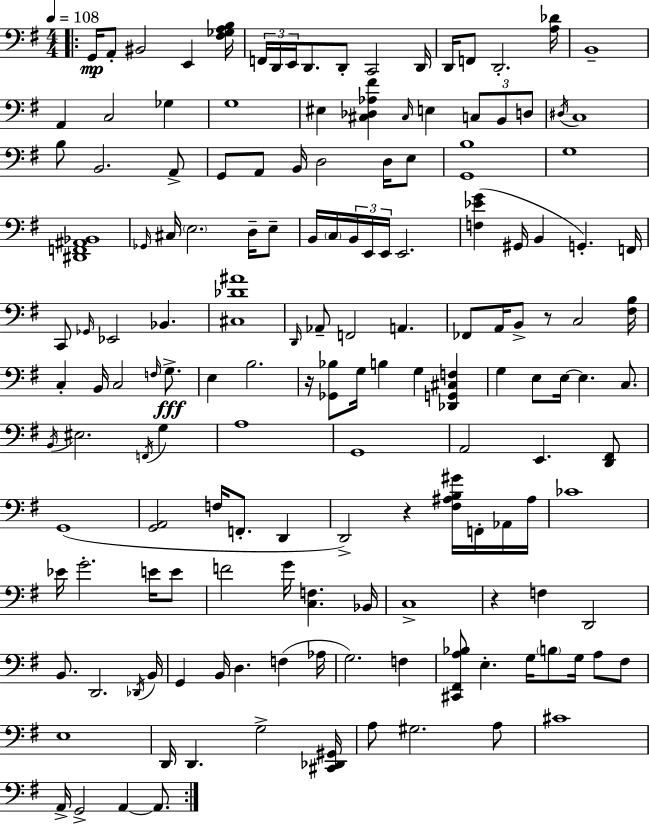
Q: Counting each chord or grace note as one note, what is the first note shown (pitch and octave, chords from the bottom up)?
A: G2